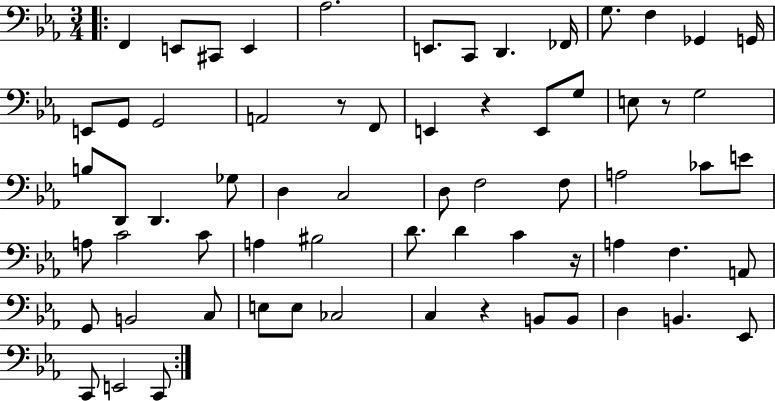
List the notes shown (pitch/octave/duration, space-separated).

F2/q E2/e C#2/e E2/q Ab3/h. E2/e. C2/e D2/q. Fb2/s G3/e. F3/q Gb2/q G2/s E2/e G2/e G2/h A2/h R/e F2/e E2/q R/q E2/e G3/e E3/e R/e G3/h B3/e D2/e D2/q. Gb3/e D3/q C3/h D3/e F3/h F3/e A3/h Cb4/e E4/e A3/e C4/h C4/e A3/q B#3/h D4/e. D4/q C4/q R/s A3/q F3/q. A2/e G2/e B2/h C3/e E3/e E3/e Cb3/h C3/q R/q B2/e B2/e D3/q B2/q. Eb2/e C2/e E2/h C2/e